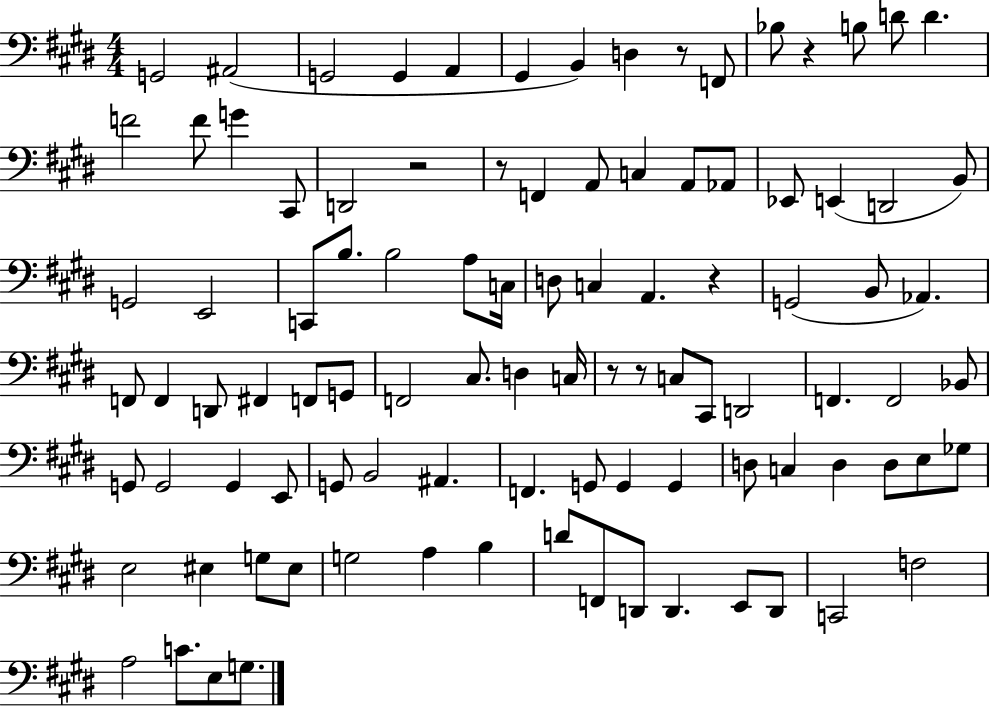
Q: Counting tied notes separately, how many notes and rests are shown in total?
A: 99